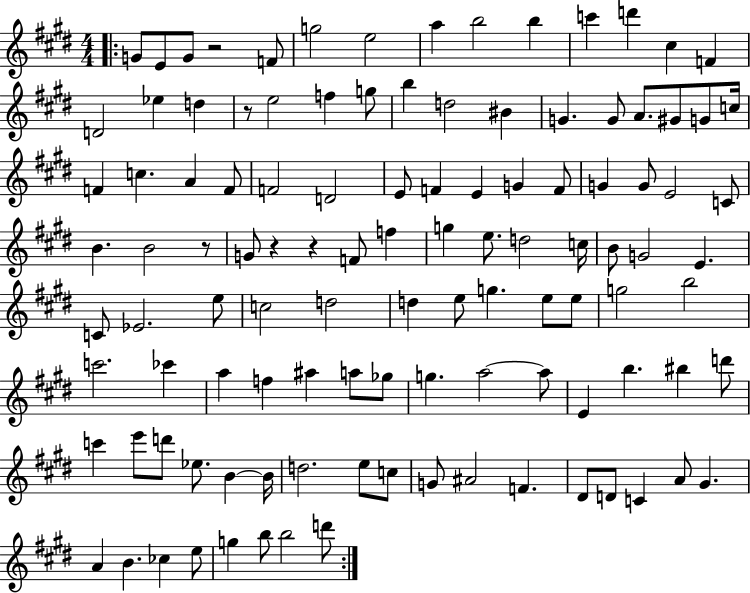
G4/e E4/e G4/e R/h F4/e G5/h E5/h A5/q B5/h B5/q C6/q D6/q C#5/q F4/q D4/h Eb5/q D5/q R/e E5/h F5/q G5/e B5/q D5/h B#4/q G4/q. G4/e A4/e. G#4/e G4/e C5/s F4/q C5/q. A4/q F4/e F4/h D4/h E4/e F4/q E4/q G4/q F4/e G4/q G4/e E4/h C4/e B4/q. B4/h R/e G4/e R/q R/q F4/e F5/q G5/q E5/e. D5/h C5/s B4/e G4/h E4/q. C4/e Eb4/h. E5/e C5/h D5/h D5/q E5/e G5/q. E5/e E5/e G5/h B5/h C6/h. Cb6/q A5/q F5/q A#5/q A5/e Gb5/e G5/q. A5/h A5/e E4/q B5/q. B#5/q D6/e C6/q E6/e D6/e Eb5/e. B4/q B4/s D5/h. E5/e C5/e G4/e A#4/h F4/q. D#4/e D4/e C4/q A4/e G#4/q. A4/q B4/q. Cb5/q E5/e G5/q B5/e B5/h D6/e